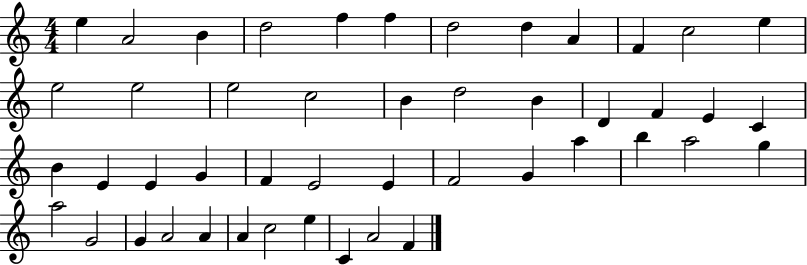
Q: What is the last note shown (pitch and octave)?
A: F4